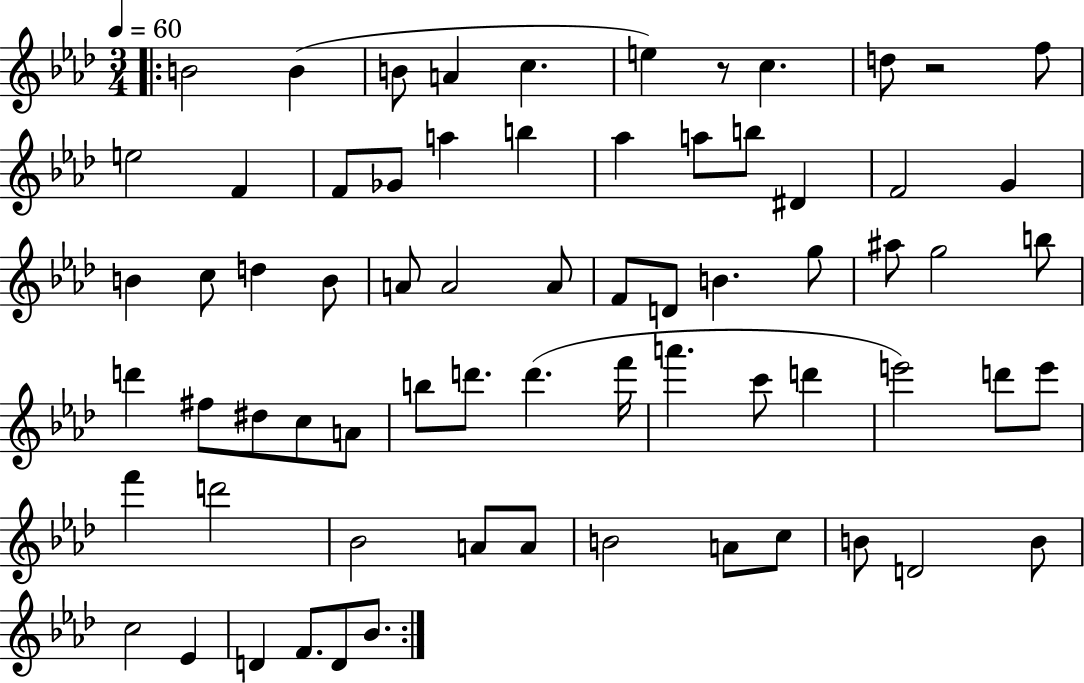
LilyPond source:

{
  \clef treble
  \numericTimeSignature
  \time 3/4
  \key aes \major
  \tempo 4 = 60
  \repeat volta 2 { \bar ".|:" b'2 b'4( | b'8 a'4 c''4. | e''4) r8 c''4. | d''8 r2 f''8 | \break e''2 f'4 | f'8 ges'8 a''4 b''4 | aes''4 a''8 b''8 dis'4 | f'2 g'4 | \break b'4 c''8 d''4 b'8 | a'8 a'2 a'8 | f'8 d'8 b'4. g''8 | ais''8 g''2 b''8 | \break d'''4 fis''8 dis''8 c''8 a'8 | b''8 d'''8. d'''4.( f'''16 | a'''4. c'''8 d'''4 | e'''2) d'''8 e'''8 | \break f'''4 d'''2 | bes'2 a'8 a'8 | b'2 a'8 c''8 | b'8 d'2 b'8 | \break c''2 ees'4 | d'4 f'8. d'8 bes'8. | }
}